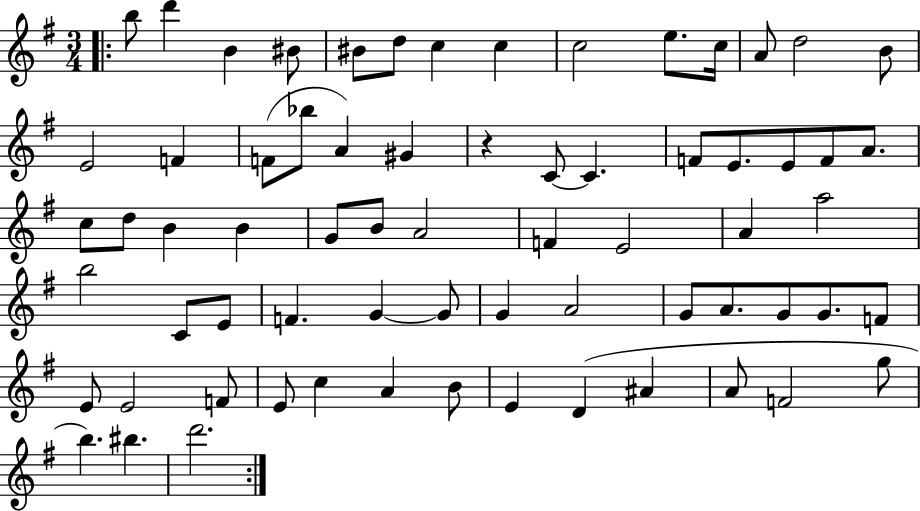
B5/e D6/q B4/q B#4/e B#4/e D5/e C5/q C5/q C5/h E5/e. C5/s A4/e D5/h B4/e E4/h F4/q F4/e Bb5/e A4/q G#4/q R/q C4/e C4/q. F4/e E4/e. E4/e F4/e A4/e. C5/e D5/e B4/q B4/q G4/e B4/e A4/h F4/q E4/h A4/q A5/h B5/h C4/e E4/e F4/q. G4/q G4/e G4/q A4/h G4/e A4/e. G4/e G4/e. F4/e E4/e E4/h F4/e E4/e C5/q A4/q B4/e E4/q D4/q A#4/q A4/e F4/h G5/e B5/q. B#5/q. D6/h.